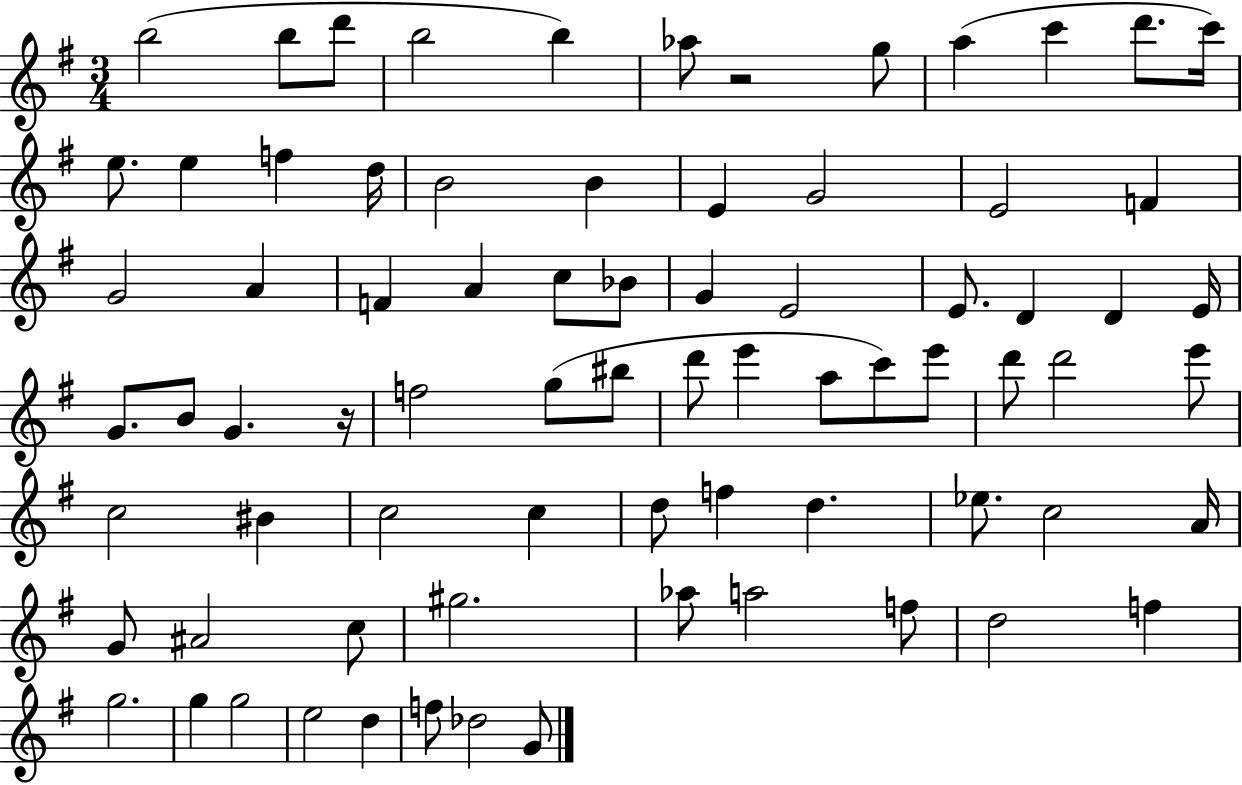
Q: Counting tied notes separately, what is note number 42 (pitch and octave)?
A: A5